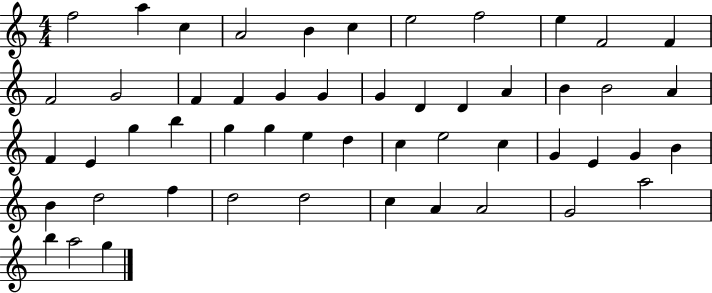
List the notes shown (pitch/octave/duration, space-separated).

F5/h A5/q C5/q A4/h B4/q C5/q E5/h F5/h E5/q F4/h F4/q F4/h G4/h F4/q F4/q G4/q G4/q G4/q D4/q D4/q A4/q B4/q B4/h A4/q F4/q E4/q G5/q B5/q G5/q G5/q E5/q D5/q C5/q E5/h C5/q G4/q E4/q G4/q B4/q B4/q D5/h F5/q D5/h D5/h C5/q A4/q A4/h G4/h A5/h B5/q A5/h G5/q